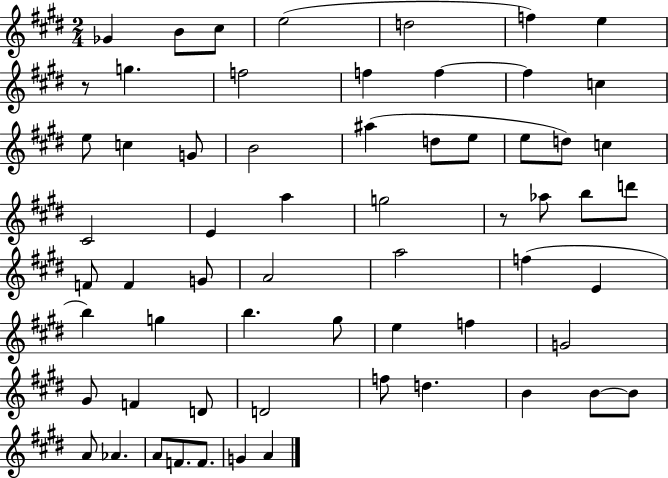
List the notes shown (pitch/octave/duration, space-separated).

Gb4/q B4/e C#5/e E5/h D5/h F5/q E5/q R/e G5/q. F5/h F5/q F5/q F5/q C5/q E5/e C5/q G4/e B4/h A#5/q D5/e E5/e E5/e D5/e C5/q C#4/h E4/q A5/q G5/h R/e Ab5/e B5/e D6/e F4/e F4/q G4/e A4/h A5/h F5/q E4/q B5/q G5/q B5/q. G#5/e E5/q F5/q G4/h G#4/e F4/q D4/e D4/h F5/e D5/q. B4/q B4/e B4/e A4/e Ab4/q. A4/e F4/e. F4/e. G4/q A4/q